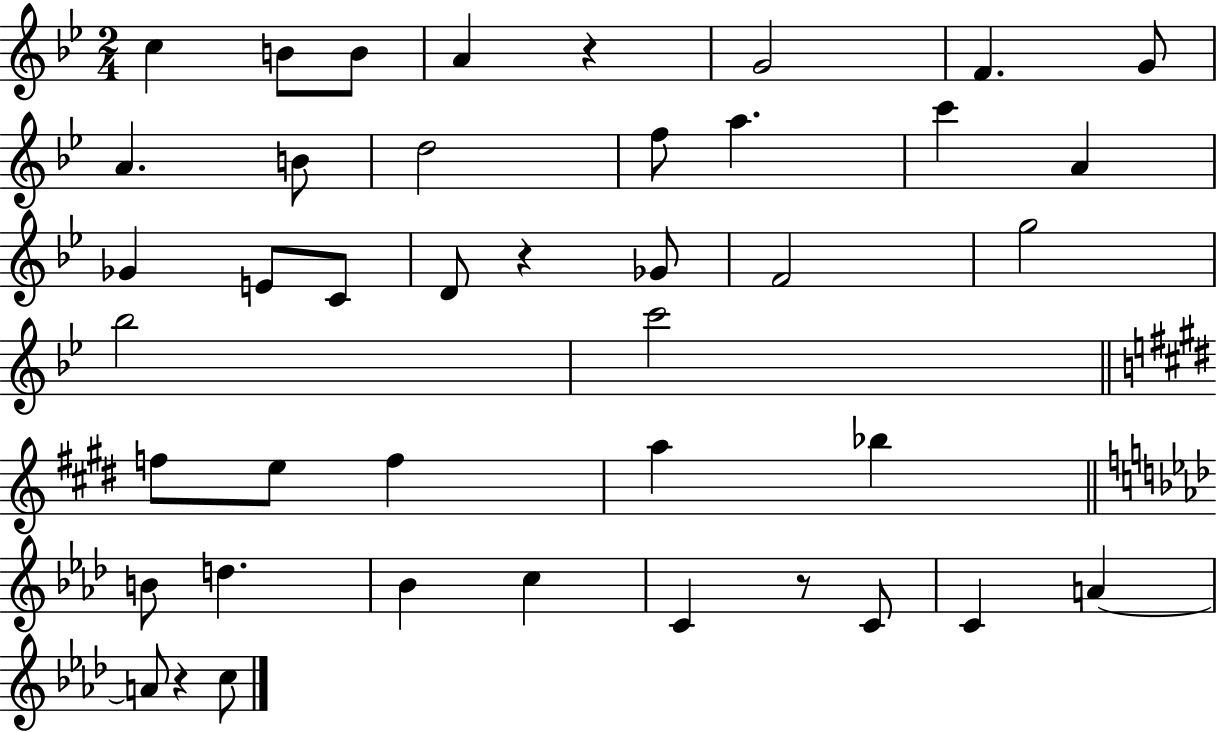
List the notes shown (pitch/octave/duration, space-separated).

C5/q B4/e B4/e A4/q R/q G4/h F4/q. G4/e A4/q. B4/e D5/h F5/e A5/q. C6/q A4/q Gb4/q E4/e C4/e D4/e R/q Gb4/e F4/h G5/h Bb5/h C6/h F5/e E5/e F5/q A5/q Bb5/q B4/e D5/q. Bb4/q C5/q C4/q R/e C4/e C4/q A4/q A4/e R/q C5/e